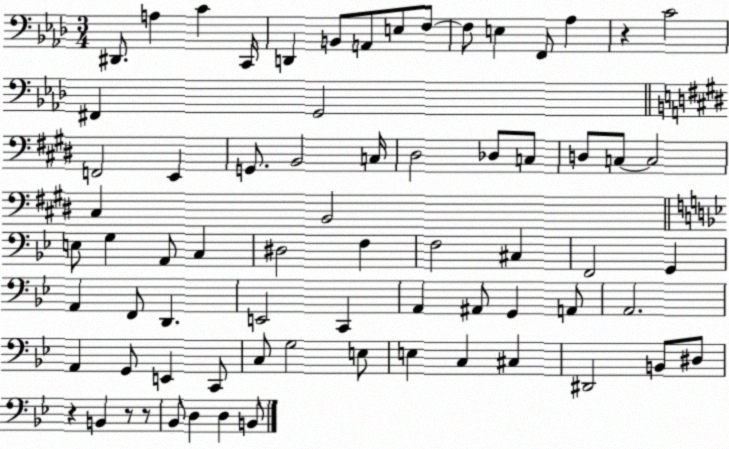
X:1
T:
M:3/4
L:1/8
K:Ab clef=bass
^D,,3/2 =A,2 C2 C,,/2 | =D,,2 =B,, =A,, =E, F,- | F, =E,2 F,, A,2 | z2 C4 |
^F,,2 G,,4 ||
K:E clef=bass
=F,,4 E,,2 | =G,,3/2 B,,4 =C,/2 | D,4 _D, =C, | =D, =C,- =C,4 |
C,2 B,,4 ||
K:Gm clef=bass
=E, G,2 A,, C,2 | ^D,4 F,2 | F,4 ^C,2 | F,,4 G,,2 |
A,,2 F,, D,,3 | =E,,4 C,,2 | A,,2 ^A,, G,,2 =A,, | A,,6 |
A,,2 G,, =E,,2 C,, | C, G,4 =E, | =E,2 C,2 ^C,2 | ^D,,4 =B,, ^D, |
z2 =B,,2 z z | B,, D,2 D,2 =B,, |]